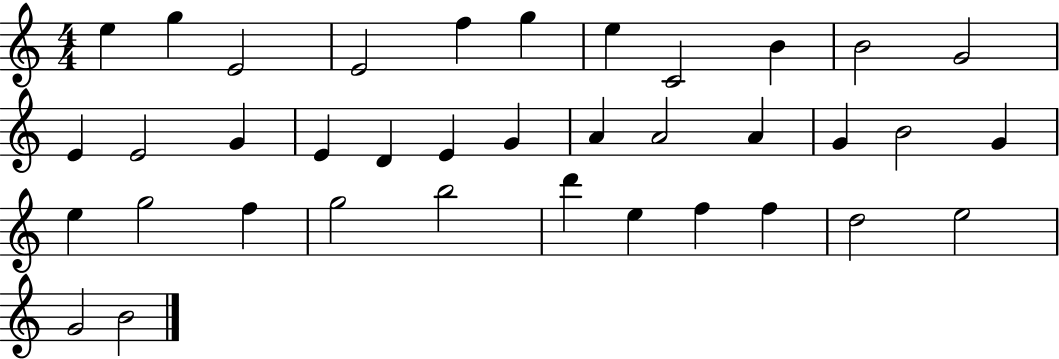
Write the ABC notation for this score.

X:1
T:
M:4/4
L:1/8
K:C
e2 g2 E4 | E4 f2 g2 | e2 C4 B2 | B4 G4 |
E2 E4 G2 | E2 D2 E2 G2 | A2 A4 A2 | G2 B4 G2 |
e2 g4 f2 | g4 b4 | d'2 e2 f2 f2 | d4 e4 |
G4 B4 |]